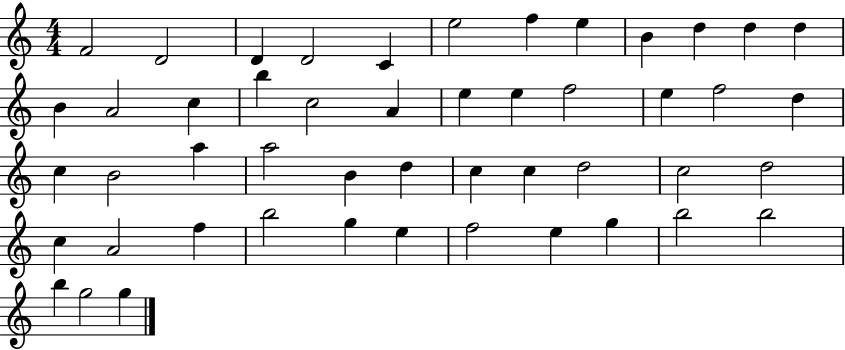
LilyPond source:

{
  \clef treble
  \numericTimeSignature
  \time 4/4
  \key c \major
  f'2 d'2 | d'4 d'2 c'4 | e''2 f''4 e''4 | b'4 d''4 d''4 d''4 | \break b'4 a'2 c''4 | b''4 c''2 a'4 | e''4 e''4 f''2 | e''4 f''2 d''4 | \break c''4 b'2 a''4 | a''2 b'4 d''4 | c''4 c''4 d''2 | c''2 d''2 | \break c''4 a'2 f''4 | b''2 g''4 e''4 | f''2 e''4 g''4 | b''2 b''2 | \break b''4 g''2 g''4 | \bar "|."
}